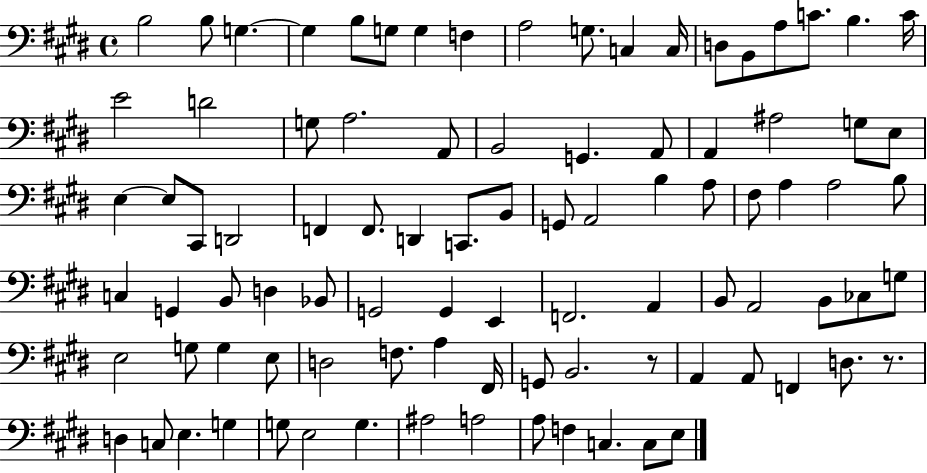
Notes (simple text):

B3/h B3/e G3/q. G3/q B3/e G3/e G3/q F3/q A3/h G3/e. C3/q C3/s D3/e B2/e A3/e C4/e. B3/q. C4/s E4/h D4/h G3/e A3/h. A2/e B2/h G2/q. A2/e A2/q A#3/h G3/e E3/e E3/q E3/e C#2/e D2/h F2/q F2/e. D2/q C2/e. B2/e G2/e A2/h B3/q A3/e F#3/e A3/q A3/h B3/e C3/q G2/q B2/e D3/q Bb2/e G2/h G2/q E2/q F2/h. A2/q B2/e A2/h B2/e Cb3/e G3/e E3/h G3/e G3/q E3/e D3/h F3/e. A3/q F#2/s G2/e B2/h. R/e A2/q A2/e F2/q D3/e. R/e. D3/q C3/e E3/q. G3/q G3/e E3/h G3/q. A#3/h A3/h A3/e F3/q C3/q. C3/e E3/e